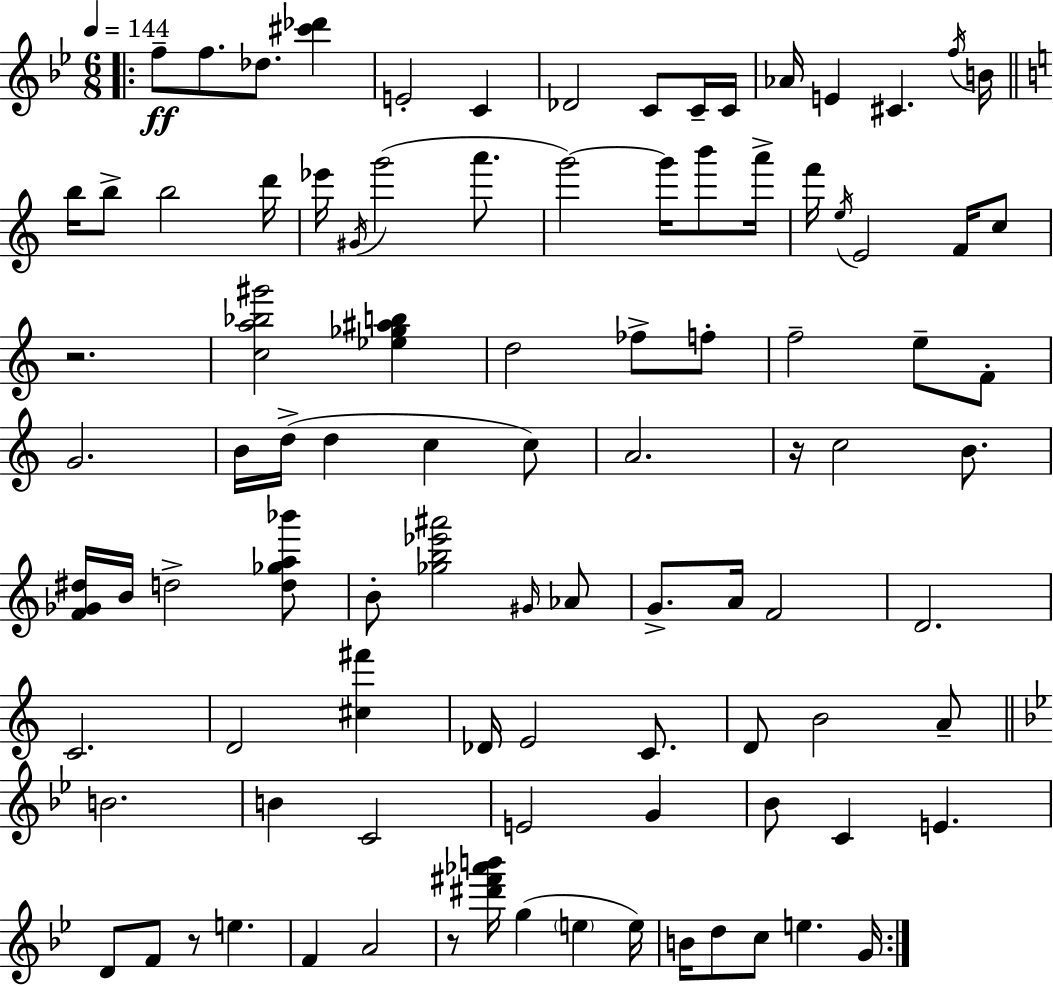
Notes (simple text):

F5/e F5/e. Db5/e. [C#6,Db6]/q E4/h C4/q Db4/h C4/e C4/s C4/s Ab4/s E4/q C#4/q. {F5/s} B4/s B5/s B5/e B5/h D6/s Eb6/s {G#4/s} G6/h A6/e. G6/h G6/s B6/e A6/s F6/s {E5/s} E4/h F4/s C5/e R/h. [C5,A5,Bb5,G#6]/h [Eb5,Gb5,A#5,B5]/q D5/h Fb5/e F5/e F5/h E5/e F4/e G4/h. B4/s D5/s D5/q C5/q C5/e A4/h. R/s C5/h B4/e. [F4,Gb4,D#5]/s B4/s D5/h [D5,Gb5,A5,Bb6]/e B4/e [Gb5,B5,Eb6,A#6]/h {G#4/s} Ab4/e G4/e. A4/s F4/h D4/h. C4/h. D4/h [C#5,F#6]/q Db4/s E4/h C4/e. D4/e B4/h A4/e B4/h. B4/q C4/h E4/h G4/q Bb4/e C4/q E4/q. D4/e F4/e R/e E5/q. F4/q A4/h R/e [D#6,F#6,Ab6,B6]/s G5/q E5/q E5/s B4/s D5/e C5/e E5/q. G4/s